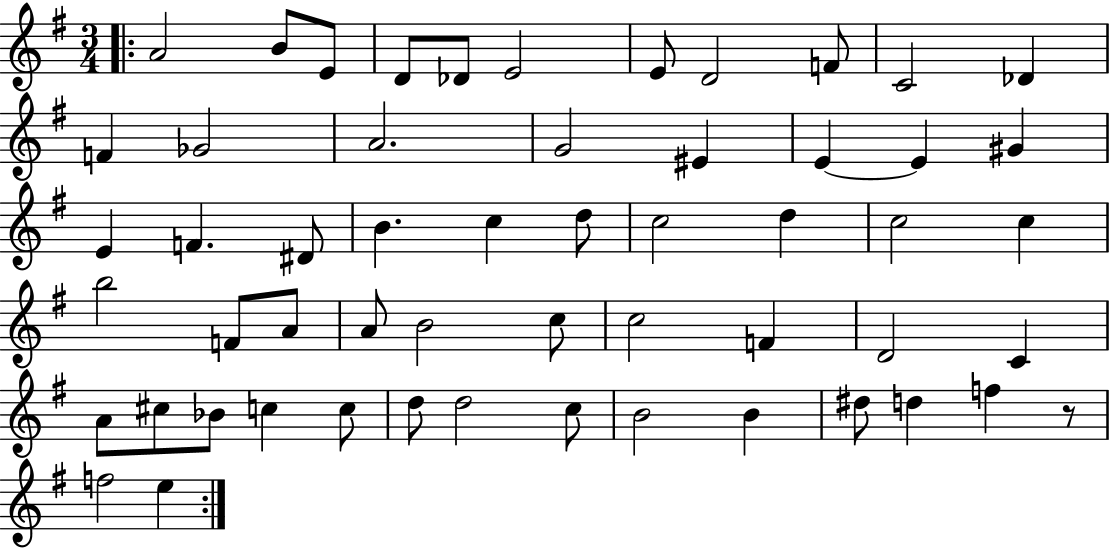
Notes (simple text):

A4/h B4/e E4/e D4/e Db4/e E4/h E4/e D4/h F4/e C4/h Db4/q F4/q Gb4/h A4/h. G4/h E#4/q E4/q E4/q G#4/q E4/q F4/q. D#4/e B4/q. C5/q D5/e C5/h D5/q C5/h C5/q B5/h F4/e A4/e A4/e B4/h C5/e C5/h F4/q D4/h C4/q A4/e C#5/e Bb4/e C5/q C5/e D5/e D5/h C5/e B4/h B4/q D#5/e D5/q F5/q R/e F5/h E5/q